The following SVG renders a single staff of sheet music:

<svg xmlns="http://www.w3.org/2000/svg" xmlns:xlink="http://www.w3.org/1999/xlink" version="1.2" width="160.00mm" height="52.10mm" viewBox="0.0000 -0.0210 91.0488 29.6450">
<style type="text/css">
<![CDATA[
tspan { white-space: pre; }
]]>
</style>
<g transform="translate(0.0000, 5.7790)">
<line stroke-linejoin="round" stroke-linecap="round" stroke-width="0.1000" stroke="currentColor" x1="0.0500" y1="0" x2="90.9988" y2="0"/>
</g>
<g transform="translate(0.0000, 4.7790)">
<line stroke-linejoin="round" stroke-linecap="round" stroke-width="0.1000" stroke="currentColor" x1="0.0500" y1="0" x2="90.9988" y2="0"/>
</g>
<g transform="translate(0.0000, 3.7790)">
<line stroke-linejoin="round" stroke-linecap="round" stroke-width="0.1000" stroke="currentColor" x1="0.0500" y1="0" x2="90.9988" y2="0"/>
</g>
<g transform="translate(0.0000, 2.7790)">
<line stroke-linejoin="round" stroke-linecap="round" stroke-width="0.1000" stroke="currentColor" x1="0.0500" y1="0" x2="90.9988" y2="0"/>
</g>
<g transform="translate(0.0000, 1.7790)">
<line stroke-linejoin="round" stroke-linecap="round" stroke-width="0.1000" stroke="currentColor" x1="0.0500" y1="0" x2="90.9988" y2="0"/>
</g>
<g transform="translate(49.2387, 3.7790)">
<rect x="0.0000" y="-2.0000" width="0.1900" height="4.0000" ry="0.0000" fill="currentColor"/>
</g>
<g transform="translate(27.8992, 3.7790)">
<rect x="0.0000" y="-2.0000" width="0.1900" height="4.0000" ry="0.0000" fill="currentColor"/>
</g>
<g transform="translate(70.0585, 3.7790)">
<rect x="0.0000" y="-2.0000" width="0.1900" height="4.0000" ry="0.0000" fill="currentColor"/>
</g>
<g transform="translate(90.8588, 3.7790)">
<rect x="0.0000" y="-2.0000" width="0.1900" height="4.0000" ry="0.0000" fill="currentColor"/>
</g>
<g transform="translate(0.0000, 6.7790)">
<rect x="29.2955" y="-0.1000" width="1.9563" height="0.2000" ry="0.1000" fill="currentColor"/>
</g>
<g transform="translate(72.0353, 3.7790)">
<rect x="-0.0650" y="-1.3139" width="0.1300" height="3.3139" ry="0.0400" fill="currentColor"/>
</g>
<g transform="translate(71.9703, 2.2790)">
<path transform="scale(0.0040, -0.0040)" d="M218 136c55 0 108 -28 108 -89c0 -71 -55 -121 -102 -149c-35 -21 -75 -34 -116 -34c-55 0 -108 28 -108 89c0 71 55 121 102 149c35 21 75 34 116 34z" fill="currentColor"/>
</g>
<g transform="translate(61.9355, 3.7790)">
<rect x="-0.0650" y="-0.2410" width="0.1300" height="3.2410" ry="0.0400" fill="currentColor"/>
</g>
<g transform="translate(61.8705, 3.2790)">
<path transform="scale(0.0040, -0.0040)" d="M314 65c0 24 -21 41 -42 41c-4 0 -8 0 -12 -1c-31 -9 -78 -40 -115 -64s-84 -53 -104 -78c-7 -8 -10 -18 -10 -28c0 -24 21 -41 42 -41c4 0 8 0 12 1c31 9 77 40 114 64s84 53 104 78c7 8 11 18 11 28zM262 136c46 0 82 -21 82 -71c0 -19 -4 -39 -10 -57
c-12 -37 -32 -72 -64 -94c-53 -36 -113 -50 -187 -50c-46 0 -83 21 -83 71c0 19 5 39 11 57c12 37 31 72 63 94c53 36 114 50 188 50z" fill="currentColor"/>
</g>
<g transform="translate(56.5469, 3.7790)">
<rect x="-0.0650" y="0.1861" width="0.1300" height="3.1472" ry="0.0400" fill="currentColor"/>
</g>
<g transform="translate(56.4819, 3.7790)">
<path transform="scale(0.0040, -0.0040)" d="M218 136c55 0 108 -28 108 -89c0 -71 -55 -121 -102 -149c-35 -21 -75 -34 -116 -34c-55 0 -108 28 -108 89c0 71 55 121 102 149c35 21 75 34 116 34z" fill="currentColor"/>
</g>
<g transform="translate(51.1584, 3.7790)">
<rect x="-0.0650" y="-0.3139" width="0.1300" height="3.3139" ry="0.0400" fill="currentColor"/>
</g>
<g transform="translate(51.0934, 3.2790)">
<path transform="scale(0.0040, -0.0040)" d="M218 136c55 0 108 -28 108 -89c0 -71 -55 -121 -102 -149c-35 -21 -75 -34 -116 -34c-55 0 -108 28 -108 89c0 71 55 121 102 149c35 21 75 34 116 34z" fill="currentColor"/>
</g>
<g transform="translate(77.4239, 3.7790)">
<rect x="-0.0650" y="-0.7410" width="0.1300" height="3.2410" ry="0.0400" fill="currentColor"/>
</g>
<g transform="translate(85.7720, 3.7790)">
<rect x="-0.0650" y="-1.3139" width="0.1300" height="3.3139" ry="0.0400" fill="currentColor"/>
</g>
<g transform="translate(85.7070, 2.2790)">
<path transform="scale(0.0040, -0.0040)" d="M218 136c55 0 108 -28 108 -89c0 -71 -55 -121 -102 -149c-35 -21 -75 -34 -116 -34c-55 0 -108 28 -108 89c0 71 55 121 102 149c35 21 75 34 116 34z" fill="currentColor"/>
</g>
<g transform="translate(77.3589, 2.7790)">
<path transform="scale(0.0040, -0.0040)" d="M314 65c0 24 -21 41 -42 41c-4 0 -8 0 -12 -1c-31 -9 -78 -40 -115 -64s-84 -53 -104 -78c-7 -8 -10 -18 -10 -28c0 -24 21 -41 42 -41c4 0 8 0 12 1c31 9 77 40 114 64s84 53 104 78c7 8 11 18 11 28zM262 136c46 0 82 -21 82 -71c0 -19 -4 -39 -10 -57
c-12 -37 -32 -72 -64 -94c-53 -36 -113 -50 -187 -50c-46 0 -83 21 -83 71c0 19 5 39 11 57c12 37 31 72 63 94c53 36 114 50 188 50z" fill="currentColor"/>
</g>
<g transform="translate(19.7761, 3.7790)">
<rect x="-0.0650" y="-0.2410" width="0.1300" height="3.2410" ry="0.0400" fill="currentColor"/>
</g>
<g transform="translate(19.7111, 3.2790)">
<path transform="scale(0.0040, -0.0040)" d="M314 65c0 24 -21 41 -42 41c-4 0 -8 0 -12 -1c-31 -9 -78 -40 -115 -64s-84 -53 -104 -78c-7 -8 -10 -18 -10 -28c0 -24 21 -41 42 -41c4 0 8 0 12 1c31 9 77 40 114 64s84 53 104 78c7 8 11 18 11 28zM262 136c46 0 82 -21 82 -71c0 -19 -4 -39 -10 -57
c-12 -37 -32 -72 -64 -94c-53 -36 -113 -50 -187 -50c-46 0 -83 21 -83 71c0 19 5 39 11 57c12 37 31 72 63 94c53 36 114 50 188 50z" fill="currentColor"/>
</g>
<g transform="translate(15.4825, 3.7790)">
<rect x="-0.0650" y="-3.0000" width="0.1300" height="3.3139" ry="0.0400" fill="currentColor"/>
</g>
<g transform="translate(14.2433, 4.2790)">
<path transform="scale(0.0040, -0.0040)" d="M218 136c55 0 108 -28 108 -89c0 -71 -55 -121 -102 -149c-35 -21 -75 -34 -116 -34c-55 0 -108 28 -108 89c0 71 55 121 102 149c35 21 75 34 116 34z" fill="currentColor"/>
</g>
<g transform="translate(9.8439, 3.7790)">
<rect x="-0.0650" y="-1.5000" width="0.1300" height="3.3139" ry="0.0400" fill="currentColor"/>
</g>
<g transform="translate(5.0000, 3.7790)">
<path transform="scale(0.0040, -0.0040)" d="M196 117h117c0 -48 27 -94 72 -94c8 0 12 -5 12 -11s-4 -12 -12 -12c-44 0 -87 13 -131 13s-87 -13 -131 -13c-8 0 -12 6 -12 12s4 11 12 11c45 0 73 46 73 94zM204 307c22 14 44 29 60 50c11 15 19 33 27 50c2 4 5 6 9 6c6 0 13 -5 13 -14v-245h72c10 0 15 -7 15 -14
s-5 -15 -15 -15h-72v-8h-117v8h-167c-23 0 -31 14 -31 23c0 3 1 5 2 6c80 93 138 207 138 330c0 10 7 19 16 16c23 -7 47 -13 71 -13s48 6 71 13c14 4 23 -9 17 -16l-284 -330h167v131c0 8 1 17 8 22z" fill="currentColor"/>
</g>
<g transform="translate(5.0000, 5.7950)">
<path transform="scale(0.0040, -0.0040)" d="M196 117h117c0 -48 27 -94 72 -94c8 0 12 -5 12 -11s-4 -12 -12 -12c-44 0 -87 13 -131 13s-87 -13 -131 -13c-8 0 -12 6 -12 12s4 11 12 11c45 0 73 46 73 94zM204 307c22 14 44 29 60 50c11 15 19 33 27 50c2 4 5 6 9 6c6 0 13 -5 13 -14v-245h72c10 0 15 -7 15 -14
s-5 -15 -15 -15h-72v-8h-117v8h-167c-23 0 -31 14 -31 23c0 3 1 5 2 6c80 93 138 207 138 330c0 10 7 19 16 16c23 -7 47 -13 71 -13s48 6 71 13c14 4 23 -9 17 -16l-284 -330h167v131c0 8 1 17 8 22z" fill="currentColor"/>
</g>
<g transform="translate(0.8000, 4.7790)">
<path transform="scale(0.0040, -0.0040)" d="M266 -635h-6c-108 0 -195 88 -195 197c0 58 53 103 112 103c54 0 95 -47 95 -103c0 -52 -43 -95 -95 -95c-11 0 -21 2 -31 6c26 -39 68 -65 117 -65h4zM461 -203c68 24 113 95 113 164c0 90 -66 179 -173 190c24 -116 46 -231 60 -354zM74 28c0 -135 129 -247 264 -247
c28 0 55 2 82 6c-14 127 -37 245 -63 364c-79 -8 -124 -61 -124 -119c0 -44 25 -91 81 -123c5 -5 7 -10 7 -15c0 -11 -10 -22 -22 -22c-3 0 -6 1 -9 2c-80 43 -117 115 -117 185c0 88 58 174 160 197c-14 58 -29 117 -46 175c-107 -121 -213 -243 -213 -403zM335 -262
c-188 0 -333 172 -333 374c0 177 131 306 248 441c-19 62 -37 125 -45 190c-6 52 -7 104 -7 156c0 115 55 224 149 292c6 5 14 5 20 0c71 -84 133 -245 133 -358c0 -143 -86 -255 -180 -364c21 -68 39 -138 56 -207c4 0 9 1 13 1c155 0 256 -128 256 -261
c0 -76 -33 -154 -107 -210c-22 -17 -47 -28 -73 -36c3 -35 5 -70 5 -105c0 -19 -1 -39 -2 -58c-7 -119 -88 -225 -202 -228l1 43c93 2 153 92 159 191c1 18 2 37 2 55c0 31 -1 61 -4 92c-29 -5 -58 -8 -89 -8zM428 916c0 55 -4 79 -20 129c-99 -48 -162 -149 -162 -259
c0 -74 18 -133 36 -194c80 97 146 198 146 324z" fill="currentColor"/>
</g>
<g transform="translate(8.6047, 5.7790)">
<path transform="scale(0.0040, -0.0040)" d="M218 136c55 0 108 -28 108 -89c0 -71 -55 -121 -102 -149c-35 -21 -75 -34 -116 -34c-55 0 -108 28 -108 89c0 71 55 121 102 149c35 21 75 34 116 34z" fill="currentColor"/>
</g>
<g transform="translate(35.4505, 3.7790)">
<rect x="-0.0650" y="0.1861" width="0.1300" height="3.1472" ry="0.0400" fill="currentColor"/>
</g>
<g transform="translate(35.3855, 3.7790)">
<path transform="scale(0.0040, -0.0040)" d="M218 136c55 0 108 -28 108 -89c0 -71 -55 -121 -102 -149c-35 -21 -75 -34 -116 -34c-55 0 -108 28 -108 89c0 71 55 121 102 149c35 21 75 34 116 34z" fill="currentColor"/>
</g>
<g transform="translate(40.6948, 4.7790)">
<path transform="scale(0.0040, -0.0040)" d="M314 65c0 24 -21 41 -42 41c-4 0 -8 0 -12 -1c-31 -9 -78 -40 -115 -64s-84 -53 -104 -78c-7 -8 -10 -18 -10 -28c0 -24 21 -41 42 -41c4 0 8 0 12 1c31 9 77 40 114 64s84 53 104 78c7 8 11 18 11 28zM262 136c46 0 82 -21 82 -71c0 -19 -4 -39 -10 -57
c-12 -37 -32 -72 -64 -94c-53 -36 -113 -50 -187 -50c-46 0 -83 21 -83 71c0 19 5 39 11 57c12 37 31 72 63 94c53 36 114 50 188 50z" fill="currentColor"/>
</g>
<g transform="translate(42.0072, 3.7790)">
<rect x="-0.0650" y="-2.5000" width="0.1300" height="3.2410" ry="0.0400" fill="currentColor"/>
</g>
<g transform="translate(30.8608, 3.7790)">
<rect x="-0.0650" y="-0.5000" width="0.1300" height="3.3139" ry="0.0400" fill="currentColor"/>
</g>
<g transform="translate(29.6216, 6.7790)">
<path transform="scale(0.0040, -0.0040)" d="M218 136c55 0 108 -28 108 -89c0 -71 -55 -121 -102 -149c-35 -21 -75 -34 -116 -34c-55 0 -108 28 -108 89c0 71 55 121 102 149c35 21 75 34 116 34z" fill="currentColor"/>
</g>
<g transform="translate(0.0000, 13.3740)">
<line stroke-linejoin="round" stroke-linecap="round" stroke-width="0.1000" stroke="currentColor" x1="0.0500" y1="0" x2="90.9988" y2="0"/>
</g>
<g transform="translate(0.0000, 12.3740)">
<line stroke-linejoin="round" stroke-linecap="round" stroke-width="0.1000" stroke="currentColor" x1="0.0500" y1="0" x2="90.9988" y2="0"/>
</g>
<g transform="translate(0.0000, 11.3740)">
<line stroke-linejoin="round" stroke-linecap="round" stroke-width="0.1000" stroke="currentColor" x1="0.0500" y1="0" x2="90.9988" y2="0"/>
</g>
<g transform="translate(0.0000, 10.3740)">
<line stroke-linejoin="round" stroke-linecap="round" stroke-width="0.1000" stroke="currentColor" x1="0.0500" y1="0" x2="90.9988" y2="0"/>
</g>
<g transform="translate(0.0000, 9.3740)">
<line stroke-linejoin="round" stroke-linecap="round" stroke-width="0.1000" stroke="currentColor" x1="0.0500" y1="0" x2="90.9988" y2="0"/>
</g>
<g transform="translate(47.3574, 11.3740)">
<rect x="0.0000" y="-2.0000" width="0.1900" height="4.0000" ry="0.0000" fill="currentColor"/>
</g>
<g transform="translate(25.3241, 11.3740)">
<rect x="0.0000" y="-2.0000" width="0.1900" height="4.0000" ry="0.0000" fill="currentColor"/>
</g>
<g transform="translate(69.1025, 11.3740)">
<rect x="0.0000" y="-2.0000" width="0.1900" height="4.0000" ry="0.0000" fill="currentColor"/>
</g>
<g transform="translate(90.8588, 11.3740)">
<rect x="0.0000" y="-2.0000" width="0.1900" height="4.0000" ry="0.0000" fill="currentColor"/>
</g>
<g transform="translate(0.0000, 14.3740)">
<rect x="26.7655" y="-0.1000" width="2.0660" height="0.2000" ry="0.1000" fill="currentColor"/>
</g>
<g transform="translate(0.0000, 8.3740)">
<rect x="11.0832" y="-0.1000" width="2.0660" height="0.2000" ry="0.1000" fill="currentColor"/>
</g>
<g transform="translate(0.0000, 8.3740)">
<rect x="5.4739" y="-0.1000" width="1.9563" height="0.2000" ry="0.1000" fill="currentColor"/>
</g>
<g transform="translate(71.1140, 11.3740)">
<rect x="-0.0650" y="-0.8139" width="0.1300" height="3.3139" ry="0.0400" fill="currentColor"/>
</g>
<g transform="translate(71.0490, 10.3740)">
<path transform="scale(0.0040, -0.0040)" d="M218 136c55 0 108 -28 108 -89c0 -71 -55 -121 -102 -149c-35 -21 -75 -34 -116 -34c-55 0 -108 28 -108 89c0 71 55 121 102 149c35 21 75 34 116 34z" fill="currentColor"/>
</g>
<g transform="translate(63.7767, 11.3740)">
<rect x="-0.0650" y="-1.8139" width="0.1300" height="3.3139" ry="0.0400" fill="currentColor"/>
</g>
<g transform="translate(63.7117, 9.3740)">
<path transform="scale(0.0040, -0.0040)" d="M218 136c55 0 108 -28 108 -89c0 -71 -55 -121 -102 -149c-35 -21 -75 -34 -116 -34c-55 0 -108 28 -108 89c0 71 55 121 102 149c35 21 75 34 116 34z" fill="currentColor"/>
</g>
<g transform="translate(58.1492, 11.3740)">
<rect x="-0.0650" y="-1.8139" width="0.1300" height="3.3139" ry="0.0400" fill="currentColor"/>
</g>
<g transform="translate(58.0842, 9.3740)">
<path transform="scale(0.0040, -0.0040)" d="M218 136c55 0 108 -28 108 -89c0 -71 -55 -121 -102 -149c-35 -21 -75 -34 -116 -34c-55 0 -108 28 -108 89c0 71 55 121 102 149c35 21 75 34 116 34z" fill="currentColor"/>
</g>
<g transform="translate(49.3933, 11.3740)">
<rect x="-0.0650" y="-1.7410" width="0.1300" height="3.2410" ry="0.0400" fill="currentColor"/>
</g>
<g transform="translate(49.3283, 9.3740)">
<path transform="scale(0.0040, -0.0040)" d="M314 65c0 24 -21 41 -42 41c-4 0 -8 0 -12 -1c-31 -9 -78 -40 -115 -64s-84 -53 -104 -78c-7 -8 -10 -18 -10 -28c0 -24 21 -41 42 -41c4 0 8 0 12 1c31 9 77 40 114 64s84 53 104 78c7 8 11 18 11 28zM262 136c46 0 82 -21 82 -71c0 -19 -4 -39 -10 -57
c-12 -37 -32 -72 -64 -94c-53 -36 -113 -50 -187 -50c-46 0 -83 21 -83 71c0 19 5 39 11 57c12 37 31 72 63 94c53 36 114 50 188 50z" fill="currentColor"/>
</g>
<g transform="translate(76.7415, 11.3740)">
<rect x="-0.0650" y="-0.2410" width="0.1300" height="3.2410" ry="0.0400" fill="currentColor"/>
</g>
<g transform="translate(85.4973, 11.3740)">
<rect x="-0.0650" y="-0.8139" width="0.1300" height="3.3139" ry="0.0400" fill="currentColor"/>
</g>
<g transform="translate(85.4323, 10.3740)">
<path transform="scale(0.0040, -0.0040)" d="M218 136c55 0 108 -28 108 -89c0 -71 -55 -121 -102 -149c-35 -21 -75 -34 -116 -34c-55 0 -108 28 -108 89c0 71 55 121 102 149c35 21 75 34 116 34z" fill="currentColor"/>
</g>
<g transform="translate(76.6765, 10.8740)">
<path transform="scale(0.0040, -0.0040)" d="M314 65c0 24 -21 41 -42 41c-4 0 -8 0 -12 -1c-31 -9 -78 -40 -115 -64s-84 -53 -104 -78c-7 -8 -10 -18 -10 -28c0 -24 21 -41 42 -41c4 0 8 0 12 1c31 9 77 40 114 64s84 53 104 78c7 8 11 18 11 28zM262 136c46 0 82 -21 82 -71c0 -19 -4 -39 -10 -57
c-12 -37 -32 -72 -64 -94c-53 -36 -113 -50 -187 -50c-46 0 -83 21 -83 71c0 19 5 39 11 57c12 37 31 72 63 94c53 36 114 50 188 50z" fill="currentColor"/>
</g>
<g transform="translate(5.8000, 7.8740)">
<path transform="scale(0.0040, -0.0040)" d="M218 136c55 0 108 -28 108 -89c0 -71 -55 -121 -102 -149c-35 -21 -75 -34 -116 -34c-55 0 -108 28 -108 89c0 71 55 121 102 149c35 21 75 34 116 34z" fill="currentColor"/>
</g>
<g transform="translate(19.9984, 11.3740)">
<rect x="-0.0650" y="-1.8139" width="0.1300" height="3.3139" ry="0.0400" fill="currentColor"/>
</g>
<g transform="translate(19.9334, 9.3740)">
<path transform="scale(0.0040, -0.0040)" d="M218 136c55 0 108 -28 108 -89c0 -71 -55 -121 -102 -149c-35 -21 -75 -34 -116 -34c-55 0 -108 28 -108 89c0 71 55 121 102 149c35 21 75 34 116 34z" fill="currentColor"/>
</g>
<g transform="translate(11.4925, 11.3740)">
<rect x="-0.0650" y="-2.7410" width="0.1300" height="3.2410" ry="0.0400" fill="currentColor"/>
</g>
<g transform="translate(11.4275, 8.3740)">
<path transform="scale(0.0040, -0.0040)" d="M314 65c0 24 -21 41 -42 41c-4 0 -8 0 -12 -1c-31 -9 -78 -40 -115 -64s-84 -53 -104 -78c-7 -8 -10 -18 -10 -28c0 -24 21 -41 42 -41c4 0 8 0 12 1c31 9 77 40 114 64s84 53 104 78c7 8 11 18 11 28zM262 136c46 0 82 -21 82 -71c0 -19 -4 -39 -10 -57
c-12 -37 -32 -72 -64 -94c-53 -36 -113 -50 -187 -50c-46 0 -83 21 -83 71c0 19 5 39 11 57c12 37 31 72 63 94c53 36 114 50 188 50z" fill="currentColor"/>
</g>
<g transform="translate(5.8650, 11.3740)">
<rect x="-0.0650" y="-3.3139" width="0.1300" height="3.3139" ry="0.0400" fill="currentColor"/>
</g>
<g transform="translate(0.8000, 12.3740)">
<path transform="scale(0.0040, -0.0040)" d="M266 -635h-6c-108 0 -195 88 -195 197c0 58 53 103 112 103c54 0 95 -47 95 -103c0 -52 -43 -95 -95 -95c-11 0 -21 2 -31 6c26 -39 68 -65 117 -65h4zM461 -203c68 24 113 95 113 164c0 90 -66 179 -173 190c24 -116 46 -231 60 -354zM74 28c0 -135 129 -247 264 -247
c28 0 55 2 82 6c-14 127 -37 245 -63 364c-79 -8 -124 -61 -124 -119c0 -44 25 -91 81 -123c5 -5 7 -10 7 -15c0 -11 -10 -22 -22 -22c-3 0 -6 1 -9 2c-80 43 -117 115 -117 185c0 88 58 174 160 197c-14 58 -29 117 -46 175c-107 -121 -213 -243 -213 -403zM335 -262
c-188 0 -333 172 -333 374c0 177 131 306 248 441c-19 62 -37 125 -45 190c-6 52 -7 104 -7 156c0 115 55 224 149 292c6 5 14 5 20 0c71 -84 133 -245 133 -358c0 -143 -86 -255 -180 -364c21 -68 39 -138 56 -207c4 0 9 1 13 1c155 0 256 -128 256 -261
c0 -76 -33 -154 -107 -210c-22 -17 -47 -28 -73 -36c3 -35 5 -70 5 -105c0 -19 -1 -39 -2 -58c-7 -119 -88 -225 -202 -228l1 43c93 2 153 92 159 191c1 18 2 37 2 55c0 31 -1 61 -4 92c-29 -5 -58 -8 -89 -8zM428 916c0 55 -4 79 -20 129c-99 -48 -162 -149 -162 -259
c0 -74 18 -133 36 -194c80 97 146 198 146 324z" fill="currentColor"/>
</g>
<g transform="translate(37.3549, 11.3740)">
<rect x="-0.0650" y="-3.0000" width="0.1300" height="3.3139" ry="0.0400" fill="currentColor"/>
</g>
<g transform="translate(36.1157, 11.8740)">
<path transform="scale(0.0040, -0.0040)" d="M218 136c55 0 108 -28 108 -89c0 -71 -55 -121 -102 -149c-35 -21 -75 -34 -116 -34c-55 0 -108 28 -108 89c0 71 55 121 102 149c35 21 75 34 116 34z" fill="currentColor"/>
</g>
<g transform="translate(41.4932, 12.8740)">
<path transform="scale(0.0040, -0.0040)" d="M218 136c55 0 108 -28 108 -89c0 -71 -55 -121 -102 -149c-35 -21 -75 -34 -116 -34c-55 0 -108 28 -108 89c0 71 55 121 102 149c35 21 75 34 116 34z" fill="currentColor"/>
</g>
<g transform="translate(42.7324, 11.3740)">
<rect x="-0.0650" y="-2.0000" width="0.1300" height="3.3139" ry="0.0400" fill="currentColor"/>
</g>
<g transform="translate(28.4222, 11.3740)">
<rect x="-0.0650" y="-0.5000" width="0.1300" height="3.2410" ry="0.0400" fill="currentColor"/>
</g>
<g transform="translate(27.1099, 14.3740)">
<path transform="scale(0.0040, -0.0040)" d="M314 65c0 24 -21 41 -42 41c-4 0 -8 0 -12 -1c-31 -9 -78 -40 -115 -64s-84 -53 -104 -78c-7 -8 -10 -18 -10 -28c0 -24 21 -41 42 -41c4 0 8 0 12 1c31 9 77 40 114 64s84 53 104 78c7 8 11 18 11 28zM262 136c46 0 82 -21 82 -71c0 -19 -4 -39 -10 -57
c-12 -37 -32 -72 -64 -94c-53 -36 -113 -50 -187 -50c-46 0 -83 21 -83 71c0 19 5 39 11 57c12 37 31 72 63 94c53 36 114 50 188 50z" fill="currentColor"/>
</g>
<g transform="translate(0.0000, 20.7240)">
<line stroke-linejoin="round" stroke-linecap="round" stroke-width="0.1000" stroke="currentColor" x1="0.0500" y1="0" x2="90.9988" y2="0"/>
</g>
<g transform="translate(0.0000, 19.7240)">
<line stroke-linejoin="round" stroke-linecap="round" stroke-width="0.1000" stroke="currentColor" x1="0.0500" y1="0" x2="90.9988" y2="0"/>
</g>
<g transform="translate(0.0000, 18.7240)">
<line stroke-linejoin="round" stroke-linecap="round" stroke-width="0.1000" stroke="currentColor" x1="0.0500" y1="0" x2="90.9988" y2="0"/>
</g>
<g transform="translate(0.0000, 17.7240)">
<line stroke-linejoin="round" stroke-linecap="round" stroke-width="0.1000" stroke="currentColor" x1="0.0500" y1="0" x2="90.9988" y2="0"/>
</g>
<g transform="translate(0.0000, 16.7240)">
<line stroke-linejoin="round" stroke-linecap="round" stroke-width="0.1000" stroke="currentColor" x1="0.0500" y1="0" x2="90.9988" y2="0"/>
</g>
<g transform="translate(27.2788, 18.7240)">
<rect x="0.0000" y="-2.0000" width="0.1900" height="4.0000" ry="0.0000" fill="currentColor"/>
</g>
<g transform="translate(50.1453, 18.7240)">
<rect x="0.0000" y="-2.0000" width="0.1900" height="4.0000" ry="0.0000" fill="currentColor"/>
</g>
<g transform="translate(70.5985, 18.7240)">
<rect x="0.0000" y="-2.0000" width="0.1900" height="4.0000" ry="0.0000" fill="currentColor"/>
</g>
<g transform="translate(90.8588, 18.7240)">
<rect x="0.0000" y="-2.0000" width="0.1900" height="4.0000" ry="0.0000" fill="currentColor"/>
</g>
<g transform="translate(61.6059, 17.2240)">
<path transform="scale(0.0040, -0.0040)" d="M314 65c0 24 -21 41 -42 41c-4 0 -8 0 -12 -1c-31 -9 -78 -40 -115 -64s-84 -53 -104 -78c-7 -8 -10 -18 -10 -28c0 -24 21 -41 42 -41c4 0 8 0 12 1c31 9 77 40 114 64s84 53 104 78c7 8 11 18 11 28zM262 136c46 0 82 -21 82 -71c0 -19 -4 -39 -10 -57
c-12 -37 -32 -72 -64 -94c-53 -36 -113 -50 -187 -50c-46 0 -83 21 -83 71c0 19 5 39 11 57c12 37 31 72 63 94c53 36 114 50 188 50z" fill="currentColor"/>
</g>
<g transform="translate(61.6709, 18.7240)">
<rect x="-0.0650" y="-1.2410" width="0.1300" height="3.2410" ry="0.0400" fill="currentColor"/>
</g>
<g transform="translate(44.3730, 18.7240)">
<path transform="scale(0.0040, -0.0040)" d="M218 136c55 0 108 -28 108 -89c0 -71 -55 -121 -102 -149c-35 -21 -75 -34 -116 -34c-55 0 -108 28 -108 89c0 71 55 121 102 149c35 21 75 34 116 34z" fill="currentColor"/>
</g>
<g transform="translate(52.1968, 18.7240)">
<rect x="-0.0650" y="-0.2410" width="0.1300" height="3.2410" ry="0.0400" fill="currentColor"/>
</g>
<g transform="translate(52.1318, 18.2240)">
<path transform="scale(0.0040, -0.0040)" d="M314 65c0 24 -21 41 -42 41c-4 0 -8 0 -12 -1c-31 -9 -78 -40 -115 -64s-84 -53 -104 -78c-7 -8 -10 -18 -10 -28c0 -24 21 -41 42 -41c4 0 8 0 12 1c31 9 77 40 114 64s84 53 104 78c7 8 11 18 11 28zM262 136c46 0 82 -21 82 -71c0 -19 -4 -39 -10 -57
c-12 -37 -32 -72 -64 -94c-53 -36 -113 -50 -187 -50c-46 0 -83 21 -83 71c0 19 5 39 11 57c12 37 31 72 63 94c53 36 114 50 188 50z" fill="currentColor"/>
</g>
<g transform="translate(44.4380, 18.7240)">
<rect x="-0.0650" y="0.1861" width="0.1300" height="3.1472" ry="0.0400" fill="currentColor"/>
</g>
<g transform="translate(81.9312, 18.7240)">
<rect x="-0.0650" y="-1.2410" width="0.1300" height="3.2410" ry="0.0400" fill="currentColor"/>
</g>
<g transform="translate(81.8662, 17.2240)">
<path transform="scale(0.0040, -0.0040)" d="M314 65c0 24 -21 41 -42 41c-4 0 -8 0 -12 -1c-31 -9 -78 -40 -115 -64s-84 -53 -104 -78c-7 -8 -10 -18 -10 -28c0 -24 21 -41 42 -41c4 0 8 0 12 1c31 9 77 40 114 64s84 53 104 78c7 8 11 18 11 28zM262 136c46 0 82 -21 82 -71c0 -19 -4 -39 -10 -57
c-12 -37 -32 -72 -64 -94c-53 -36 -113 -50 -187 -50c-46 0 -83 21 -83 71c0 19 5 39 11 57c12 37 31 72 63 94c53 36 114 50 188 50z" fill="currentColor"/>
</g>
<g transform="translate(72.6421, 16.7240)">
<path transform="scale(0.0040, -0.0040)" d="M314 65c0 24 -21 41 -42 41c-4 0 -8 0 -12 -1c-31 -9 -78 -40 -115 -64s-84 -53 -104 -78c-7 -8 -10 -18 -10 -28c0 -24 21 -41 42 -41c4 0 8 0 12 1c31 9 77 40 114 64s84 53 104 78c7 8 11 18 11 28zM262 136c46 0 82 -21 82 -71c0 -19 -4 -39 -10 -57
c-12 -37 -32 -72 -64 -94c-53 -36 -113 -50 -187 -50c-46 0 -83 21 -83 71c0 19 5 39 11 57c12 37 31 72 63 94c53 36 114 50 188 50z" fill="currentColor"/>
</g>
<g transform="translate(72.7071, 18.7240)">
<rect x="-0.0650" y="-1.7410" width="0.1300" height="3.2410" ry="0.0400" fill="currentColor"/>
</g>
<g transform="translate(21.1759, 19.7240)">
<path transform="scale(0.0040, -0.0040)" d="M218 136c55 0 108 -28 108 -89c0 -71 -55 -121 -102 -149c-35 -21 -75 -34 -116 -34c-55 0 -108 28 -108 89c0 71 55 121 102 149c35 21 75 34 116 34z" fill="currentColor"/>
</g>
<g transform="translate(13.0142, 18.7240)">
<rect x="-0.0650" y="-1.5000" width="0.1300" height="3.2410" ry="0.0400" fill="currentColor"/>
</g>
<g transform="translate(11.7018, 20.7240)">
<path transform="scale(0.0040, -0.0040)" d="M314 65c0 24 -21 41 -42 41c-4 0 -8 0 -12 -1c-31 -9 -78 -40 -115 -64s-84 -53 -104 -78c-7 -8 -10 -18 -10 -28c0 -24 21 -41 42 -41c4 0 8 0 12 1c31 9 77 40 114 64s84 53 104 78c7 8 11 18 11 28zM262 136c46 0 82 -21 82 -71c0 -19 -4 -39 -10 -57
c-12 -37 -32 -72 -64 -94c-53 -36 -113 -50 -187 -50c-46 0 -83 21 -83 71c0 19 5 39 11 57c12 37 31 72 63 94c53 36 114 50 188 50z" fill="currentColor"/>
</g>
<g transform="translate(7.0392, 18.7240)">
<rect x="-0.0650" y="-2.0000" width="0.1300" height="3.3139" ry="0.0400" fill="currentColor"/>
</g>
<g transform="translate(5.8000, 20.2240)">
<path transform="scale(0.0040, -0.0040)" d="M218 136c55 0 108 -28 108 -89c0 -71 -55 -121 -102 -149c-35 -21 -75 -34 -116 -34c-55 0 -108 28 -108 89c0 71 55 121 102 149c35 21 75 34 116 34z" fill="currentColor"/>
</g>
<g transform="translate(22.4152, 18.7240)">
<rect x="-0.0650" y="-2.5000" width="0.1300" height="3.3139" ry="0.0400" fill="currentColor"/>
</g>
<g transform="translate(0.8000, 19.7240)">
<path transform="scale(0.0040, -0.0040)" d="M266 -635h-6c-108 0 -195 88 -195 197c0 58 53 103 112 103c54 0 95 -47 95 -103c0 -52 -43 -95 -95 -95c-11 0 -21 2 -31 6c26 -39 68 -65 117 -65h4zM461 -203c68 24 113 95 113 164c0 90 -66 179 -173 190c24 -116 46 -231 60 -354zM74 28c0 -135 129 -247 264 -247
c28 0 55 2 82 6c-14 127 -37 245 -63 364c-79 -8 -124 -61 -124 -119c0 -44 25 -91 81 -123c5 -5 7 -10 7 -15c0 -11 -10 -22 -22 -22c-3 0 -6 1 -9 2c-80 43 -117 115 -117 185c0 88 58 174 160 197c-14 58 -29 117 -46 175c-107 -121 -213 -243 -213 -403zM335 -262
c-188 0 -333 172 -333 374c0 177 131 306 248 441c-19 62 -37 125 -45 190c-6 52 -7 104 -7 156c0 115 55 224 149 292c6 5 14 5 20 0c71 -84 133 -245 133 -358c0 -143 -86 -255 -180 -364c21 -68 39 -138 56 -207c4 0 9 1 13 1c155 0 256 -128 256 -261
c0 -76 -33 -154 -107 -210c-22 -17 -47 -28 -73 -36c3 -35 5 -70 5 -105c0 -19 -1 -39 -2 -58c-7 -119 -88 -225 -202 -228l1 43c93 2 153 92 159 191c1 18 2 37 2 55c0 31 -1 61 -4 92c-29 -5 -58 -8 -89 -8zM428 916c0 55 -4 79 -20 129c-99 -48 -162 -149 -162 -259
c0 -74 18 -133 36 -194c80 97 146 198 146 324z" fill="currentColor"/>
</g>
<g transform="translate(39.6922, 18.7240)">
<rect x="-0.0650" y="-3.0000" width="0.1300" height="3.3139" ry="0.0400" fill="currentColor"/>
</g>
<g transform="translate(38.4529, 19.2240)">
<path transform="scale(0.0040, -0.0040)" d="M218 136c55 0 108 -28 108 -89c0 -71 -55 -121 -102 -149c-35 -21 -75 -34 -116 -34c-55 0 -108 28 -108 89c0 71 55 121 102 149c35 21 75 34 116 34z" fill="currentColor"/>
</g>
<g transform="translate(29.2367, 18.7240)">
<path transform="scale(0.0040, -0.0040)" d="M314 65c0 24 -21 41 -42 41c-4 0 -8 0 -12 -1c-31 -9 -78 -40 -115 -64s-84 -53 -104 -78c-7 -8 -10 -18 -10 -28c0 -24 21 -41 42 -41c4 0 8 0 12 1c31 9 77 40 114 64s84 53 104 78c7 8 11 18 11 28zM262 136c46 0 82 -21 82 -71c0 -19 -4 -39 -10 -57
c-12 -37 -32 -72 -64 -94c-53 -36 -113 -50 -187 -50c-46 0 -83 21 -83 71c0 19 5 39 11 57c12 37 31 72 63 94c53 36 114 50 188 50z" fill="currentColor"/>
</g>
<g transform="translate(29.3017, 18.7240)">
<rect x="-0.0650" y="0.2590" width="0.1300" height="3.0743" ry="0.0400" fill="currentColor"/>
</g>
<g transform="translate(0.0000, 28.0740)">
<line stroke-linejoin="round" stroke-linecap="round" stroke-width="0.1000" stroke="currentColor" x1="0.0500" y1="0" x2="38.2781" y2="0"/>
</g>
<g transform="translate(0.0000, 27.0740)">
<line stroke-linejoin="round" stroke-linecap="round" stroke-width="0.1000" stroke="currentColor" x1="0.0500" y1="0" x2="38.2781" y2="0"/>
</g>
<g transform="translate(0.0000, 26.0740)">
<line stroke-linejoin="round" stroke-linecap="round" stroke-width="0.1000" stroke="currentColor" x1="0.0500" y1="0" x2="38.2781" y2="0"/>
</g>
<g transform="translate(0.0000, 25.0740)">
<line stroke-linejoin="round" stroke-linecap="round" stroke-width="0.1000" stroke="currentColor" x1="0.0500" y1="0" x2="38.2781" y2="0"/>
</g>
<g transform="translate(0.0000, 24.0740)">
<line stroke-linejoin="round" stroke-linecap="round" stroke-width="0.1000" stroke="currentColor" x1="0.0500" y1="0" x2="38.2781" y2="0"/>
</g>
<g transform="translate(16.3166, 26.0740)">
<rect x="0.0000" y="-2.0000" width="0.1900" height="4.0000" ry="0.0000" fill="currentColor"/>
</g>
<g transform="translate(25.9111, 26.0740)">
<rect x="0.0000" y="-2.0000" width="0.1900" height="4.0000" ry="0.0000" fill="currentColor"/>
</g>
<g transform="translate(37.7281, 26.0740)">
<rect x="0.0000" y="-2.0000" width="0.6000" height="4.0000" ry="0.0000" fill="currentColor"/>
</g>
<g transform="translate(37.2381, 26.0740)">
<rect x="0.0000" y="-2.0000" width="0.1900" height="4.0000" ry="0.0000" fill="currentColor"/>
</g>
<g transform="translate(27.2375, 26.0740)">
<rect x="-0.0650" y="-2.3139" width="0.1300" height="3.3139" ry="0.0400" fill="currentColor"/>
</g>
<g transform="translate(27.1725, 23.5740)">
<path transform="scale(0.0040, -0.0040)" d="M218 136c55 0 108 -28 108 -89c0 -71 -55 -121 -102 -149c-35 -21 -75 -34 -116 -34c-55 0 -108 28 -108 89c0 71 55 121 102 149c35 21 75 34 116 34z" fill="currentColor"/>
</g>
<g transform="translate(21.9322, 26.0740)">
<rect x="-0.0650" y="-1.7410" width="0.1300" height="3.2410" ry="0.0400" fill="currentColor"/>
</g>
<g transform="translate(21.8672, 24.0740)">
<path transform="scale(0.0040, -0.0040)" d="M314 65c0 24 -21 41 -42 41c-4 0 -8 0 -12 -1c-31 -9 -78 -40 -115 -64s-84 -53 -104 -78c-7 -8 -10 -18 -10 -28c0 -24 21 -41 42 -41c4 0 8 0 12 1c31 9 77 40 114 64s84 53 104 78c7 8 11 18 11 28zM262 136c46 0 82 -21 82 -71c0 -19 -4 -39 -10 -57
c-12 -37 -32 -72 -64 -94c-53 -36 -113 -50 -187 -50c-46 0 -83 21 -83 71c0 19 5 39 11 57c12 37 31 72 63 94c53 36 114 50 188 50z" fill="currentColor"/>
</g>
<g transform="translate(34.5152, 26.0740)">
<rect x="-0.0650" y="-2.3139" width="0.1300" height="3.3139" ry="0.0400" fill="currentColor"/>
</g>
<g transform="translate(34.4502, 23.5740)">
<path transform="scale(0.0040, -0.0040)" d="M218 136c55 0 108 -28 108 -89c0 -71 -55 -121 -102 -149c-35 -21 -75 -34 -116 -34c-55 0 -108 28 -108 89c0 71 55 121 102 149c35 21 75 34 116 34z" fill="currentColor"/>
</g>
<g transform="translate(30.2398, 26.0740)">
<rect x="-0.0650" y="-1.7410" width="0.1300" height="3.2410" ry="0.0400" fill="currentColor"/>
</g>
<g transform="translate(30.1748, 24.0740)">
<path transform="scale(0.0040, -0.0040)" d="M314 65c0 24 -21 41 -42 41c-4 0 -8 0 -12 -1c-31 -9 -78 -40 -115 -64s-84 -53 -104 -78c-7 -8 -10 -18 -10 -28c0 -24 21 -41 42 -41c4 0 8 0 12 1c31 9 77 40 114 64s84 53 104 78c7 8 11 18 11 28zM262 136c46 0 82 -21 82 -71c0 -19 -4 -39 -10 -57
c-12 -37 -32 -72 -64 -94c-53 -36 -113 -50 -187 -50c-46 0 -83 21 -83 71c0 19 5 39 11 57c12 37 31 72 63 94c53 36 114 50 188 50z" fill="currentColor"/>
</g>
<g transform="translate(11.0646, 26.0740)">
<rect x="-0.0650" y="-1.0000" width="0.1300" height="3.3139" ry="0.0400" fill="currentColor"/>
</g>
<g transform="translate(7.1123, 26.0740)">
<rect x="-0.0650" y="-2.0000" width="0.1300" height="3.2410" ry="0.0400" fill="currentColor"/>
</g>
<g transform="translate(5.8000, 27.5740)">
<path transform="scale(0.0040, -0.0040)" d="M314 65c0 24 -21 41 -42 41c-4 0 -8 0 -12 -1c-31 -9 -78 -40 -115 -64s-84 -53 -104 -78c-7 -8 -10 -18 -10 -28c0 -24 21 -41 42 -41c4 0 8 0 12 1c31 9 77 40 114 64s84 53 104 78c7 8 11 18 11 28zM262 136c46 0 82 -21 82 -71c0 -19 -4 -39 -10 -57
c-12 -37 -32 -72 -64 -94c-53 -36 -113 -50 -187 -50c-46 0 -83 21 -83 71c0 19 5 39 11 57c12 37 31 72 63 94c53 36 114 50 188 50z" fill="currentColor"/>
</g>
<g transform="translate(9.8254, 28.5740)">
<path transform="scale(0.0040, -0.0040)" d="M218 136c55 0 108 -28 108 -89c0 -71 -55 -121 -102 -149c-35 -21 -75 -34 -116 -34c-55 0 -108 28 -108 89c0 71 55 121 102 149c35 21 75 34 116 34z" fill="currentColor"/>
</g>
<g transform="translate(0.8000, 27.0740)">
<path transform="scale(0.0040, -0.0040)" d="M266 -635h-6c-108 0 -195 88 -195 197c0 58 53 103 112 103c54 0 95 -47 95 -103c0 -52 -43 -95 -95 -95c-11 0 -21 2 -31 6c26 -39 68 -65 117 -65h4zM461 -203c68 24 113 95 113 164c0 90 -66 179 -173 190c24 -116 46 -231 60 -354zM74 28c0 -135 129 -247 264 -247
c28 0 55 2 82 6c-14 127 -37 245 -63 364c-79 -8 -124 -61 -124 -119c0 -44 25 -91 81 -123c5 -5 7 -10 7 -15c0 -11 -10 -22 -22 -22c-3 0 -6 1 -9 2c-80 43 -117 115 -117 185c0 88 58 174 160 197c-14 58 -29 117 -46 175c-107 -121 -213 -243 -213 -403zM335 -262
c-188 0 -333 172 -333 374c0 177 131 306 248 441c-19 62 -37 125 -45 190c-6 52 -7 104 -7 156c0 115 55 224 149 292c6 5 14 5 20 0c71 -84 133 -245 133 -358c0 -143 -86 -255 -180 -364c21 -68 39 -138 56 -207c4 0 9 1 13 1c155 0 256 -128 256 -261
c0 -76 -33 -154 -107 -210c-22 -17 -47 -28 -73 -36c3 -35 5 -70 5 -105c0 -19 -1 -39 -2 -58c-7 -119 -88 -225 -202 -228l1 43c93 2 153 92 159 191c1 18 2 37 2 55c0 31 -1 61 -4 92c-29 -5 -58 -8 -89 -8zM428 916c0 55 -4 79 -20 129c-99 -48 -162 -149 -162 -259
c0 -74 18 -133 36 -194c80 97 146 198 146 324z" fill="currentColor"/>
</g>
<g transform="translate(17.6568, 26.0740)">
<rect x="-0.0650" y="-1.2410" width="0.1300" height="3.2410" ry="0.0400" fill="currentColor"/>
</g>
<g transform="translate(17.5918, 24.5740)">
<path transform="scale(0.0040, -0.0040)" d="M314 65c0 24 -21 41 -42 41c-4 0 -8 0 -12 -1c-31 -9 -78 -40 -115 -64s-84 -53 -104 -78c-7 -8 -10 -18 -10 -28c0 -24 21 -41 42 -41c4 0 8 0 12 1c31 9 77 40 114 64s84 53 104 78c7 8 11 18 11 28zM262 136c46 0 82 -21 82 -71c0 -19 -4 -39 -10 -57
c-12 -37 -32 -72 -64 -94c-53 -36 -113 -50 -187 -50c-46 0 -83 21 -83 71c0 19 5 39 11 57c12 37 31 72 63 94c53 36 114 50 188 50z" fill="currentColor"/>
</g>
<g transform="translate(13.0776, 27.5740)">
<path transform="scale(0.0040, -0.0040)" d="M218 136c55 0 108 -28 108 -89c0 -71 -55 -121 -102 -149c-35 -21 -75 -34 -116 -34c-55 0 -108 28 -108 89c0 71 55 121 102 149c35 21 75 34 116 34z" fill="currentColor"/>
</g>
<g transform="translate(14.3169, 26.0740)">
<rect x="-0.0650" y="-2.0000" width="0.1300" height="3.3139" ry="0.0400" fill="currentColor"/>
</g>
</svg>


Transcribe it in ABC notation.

X:1
T:
M:4/4
L:1/8
K:C
E2 A2 c4 | C2 B2 G4 | c2 B2 c4 | e2 d4 e2 |
b2 a4 f2 | C4 A2 F2 | f4 f2 f2 | d2 c4 d2 |
F2 E4 G2 | B4 A2 B2 | c4 e4 | f4 e4 |
F4 D2 F2 | e4 f4 | g2 f4 g2 |]